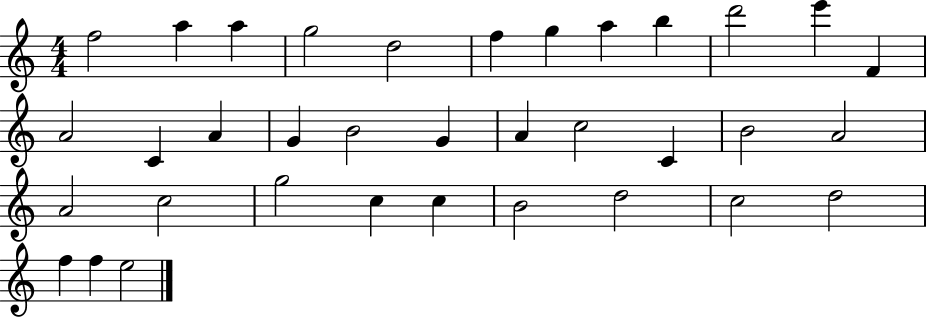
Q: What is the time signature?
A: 4/4